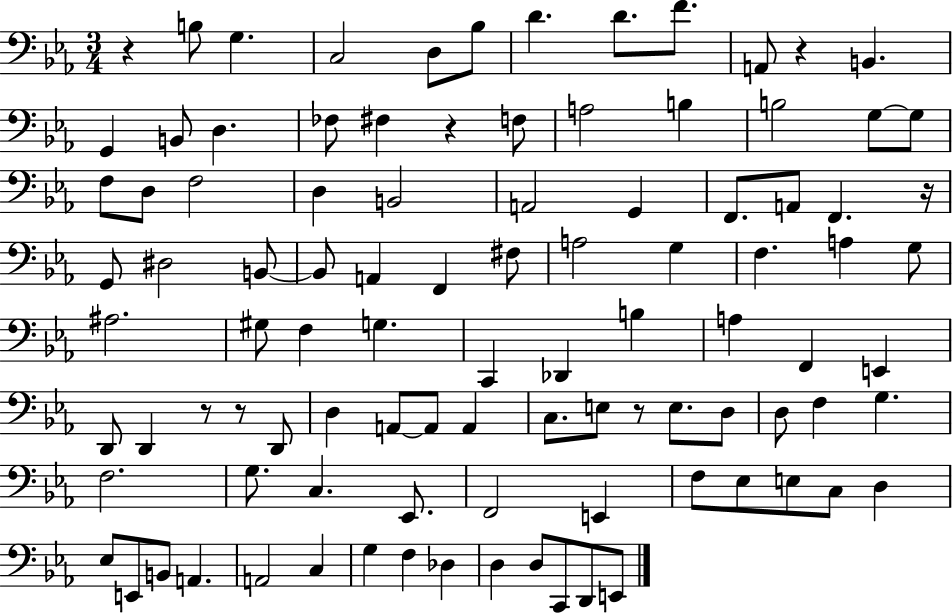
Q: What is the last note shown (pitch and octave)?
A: E2